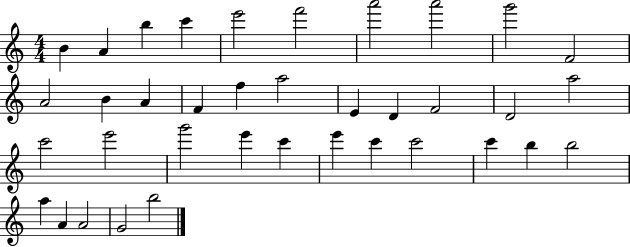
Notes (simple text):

B4/q A4/q B5/q C6/q E6/h F6/h A6/h A6/h G6/h F4/h A4/h B4/q A4/q F4/q F5/q A5/h E4/q D4/q F4/h D4/h A5/h C6/h E6/h G6/h E6/q C6/q E6/q C6/q C6/h C6/q B5/q B5/h A5/q A4/q A4/h G4/h B5/h